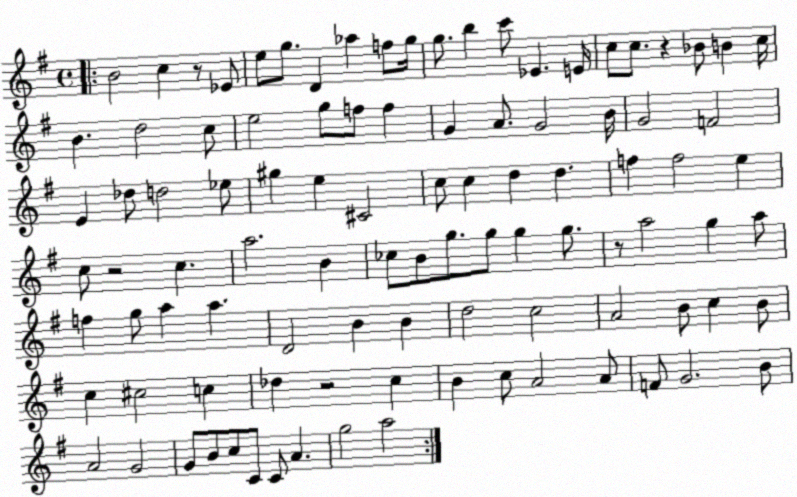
X:1
T:
M:C
L:1/8
K:G
|: B4 c2 z _E | e g3/2 D2 _a2 =f g/2 | g3/2 b2 c' _E3 =E/2 | c c3/2 z2 _B =B2 c/2 |
B3 d4 c | e4 g =f =f2 | G2 A3/2 G4 B/2 | G4 =F4 |
E2 _d =d4 _e | ^g2 e2 ^C4 | c c2 d2 d3 | =f2 =f4 e2 |
c z4 c3 | a6 B2 | _c B g3/2 g g2 g3/2 | z a4 g2 a |
=f2 g a2 a3 | D4 B2 B2 | d4 c4 | A4 B c2 B |
c2 ^c4 =c2 | _d2 z4 c2 | B2 c A4 A | =F G6 B |
A4 G4 | G B c C C A3 | g4 a4 :|